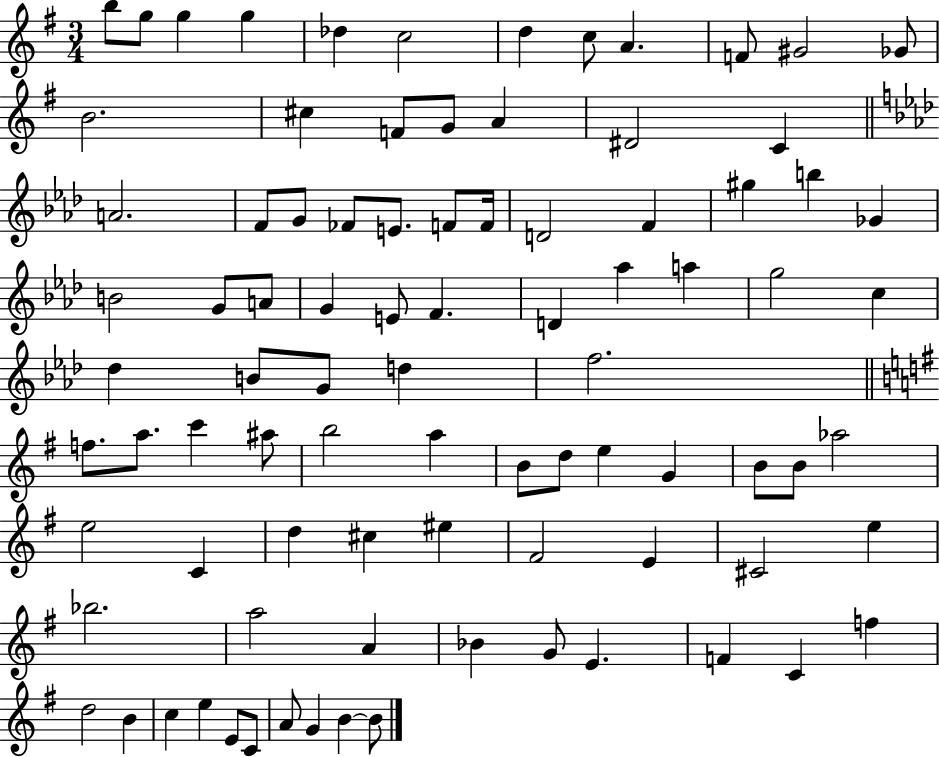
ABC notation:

X:1
T:
M:3/4
L:1/8
K:G
b g g2 g2 | _d2 c4 | d2 c A3 | =F ^G4 _G |
B6 | ^c2 =F G A2 | ^D4 C2 ||
K:Fm
=A6 | F G _F =E3/2 =F =F/2 | =D4 F2 | ^g2 =b2 _G2 |
=B4 G =A | G2 =E F3 | =D2 a2 =a2 | g4 c2 |
d2 =B G =d2 | f6 ||
K:G
=f3/2 a3/2 c'2 ^a | b4 a2 | B d e2 G2 | B B _a4 |
e4 C2 | d2 ^c2 ^e2 | F4 E2 | ^C4 e2 |
_b6 | a4 A2 | _B2 G E3 | =F2 C2 =f2 |
d4 B2 | c2 e2 E C | A G2 B2- B |]